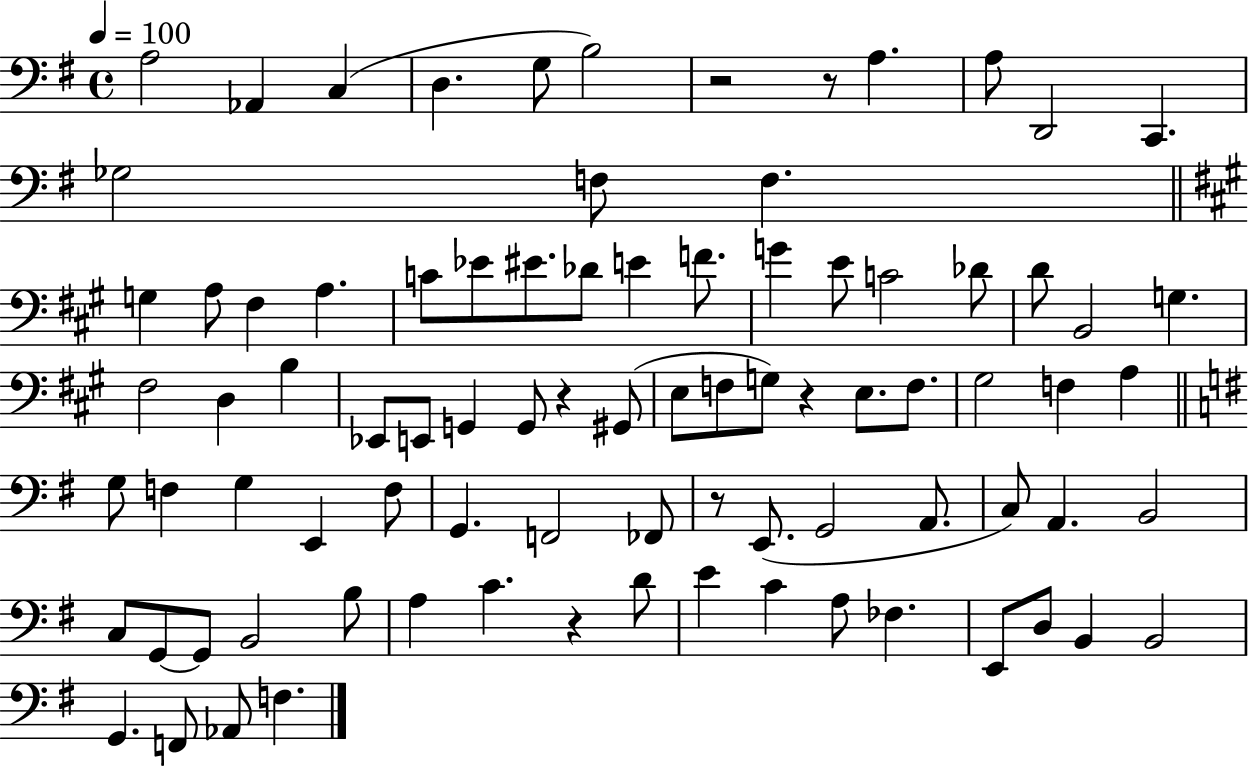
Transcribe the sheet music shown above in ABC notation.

X:1
T:
M:C
L:1/8
Q:1/4=100
K:G clef=bass
A,4 _A,,2 (C,2 | D,3 G, B,4) | z4 z A,3 | A, D,,4 C,,3 |
_G,4 =F, =F,3 ||
K:A clef=bass
=G,2 A, F,2 A,3 | =C _E ^E3/2 _D =E2 =F3/2 | =G2 E =C4 _D | D B,,4 =G,3 |
F,4 D,2 B,2 | _E,, =E,, =G,,2 =G,, z2 (^G,, | E, =F, =G,) z2 E,3/2 =F,3/2 | G,4 =F,2 A,2 ||
K:G clef=bass
G, =F,2 G,2 E,,2 =F, | G,,3 =F,,4 _F,, | z (E,,3/2 G,,4 A,,3/2 | C,) A,,3 B,,4 |
C, G,,- G,, B,,4 B, | A,2 C3 z2 D | E2 C2 A, _F,3 | E,, D, B,,2 B,,4 |
G,,3 =F,, _A,, =F,3 |]